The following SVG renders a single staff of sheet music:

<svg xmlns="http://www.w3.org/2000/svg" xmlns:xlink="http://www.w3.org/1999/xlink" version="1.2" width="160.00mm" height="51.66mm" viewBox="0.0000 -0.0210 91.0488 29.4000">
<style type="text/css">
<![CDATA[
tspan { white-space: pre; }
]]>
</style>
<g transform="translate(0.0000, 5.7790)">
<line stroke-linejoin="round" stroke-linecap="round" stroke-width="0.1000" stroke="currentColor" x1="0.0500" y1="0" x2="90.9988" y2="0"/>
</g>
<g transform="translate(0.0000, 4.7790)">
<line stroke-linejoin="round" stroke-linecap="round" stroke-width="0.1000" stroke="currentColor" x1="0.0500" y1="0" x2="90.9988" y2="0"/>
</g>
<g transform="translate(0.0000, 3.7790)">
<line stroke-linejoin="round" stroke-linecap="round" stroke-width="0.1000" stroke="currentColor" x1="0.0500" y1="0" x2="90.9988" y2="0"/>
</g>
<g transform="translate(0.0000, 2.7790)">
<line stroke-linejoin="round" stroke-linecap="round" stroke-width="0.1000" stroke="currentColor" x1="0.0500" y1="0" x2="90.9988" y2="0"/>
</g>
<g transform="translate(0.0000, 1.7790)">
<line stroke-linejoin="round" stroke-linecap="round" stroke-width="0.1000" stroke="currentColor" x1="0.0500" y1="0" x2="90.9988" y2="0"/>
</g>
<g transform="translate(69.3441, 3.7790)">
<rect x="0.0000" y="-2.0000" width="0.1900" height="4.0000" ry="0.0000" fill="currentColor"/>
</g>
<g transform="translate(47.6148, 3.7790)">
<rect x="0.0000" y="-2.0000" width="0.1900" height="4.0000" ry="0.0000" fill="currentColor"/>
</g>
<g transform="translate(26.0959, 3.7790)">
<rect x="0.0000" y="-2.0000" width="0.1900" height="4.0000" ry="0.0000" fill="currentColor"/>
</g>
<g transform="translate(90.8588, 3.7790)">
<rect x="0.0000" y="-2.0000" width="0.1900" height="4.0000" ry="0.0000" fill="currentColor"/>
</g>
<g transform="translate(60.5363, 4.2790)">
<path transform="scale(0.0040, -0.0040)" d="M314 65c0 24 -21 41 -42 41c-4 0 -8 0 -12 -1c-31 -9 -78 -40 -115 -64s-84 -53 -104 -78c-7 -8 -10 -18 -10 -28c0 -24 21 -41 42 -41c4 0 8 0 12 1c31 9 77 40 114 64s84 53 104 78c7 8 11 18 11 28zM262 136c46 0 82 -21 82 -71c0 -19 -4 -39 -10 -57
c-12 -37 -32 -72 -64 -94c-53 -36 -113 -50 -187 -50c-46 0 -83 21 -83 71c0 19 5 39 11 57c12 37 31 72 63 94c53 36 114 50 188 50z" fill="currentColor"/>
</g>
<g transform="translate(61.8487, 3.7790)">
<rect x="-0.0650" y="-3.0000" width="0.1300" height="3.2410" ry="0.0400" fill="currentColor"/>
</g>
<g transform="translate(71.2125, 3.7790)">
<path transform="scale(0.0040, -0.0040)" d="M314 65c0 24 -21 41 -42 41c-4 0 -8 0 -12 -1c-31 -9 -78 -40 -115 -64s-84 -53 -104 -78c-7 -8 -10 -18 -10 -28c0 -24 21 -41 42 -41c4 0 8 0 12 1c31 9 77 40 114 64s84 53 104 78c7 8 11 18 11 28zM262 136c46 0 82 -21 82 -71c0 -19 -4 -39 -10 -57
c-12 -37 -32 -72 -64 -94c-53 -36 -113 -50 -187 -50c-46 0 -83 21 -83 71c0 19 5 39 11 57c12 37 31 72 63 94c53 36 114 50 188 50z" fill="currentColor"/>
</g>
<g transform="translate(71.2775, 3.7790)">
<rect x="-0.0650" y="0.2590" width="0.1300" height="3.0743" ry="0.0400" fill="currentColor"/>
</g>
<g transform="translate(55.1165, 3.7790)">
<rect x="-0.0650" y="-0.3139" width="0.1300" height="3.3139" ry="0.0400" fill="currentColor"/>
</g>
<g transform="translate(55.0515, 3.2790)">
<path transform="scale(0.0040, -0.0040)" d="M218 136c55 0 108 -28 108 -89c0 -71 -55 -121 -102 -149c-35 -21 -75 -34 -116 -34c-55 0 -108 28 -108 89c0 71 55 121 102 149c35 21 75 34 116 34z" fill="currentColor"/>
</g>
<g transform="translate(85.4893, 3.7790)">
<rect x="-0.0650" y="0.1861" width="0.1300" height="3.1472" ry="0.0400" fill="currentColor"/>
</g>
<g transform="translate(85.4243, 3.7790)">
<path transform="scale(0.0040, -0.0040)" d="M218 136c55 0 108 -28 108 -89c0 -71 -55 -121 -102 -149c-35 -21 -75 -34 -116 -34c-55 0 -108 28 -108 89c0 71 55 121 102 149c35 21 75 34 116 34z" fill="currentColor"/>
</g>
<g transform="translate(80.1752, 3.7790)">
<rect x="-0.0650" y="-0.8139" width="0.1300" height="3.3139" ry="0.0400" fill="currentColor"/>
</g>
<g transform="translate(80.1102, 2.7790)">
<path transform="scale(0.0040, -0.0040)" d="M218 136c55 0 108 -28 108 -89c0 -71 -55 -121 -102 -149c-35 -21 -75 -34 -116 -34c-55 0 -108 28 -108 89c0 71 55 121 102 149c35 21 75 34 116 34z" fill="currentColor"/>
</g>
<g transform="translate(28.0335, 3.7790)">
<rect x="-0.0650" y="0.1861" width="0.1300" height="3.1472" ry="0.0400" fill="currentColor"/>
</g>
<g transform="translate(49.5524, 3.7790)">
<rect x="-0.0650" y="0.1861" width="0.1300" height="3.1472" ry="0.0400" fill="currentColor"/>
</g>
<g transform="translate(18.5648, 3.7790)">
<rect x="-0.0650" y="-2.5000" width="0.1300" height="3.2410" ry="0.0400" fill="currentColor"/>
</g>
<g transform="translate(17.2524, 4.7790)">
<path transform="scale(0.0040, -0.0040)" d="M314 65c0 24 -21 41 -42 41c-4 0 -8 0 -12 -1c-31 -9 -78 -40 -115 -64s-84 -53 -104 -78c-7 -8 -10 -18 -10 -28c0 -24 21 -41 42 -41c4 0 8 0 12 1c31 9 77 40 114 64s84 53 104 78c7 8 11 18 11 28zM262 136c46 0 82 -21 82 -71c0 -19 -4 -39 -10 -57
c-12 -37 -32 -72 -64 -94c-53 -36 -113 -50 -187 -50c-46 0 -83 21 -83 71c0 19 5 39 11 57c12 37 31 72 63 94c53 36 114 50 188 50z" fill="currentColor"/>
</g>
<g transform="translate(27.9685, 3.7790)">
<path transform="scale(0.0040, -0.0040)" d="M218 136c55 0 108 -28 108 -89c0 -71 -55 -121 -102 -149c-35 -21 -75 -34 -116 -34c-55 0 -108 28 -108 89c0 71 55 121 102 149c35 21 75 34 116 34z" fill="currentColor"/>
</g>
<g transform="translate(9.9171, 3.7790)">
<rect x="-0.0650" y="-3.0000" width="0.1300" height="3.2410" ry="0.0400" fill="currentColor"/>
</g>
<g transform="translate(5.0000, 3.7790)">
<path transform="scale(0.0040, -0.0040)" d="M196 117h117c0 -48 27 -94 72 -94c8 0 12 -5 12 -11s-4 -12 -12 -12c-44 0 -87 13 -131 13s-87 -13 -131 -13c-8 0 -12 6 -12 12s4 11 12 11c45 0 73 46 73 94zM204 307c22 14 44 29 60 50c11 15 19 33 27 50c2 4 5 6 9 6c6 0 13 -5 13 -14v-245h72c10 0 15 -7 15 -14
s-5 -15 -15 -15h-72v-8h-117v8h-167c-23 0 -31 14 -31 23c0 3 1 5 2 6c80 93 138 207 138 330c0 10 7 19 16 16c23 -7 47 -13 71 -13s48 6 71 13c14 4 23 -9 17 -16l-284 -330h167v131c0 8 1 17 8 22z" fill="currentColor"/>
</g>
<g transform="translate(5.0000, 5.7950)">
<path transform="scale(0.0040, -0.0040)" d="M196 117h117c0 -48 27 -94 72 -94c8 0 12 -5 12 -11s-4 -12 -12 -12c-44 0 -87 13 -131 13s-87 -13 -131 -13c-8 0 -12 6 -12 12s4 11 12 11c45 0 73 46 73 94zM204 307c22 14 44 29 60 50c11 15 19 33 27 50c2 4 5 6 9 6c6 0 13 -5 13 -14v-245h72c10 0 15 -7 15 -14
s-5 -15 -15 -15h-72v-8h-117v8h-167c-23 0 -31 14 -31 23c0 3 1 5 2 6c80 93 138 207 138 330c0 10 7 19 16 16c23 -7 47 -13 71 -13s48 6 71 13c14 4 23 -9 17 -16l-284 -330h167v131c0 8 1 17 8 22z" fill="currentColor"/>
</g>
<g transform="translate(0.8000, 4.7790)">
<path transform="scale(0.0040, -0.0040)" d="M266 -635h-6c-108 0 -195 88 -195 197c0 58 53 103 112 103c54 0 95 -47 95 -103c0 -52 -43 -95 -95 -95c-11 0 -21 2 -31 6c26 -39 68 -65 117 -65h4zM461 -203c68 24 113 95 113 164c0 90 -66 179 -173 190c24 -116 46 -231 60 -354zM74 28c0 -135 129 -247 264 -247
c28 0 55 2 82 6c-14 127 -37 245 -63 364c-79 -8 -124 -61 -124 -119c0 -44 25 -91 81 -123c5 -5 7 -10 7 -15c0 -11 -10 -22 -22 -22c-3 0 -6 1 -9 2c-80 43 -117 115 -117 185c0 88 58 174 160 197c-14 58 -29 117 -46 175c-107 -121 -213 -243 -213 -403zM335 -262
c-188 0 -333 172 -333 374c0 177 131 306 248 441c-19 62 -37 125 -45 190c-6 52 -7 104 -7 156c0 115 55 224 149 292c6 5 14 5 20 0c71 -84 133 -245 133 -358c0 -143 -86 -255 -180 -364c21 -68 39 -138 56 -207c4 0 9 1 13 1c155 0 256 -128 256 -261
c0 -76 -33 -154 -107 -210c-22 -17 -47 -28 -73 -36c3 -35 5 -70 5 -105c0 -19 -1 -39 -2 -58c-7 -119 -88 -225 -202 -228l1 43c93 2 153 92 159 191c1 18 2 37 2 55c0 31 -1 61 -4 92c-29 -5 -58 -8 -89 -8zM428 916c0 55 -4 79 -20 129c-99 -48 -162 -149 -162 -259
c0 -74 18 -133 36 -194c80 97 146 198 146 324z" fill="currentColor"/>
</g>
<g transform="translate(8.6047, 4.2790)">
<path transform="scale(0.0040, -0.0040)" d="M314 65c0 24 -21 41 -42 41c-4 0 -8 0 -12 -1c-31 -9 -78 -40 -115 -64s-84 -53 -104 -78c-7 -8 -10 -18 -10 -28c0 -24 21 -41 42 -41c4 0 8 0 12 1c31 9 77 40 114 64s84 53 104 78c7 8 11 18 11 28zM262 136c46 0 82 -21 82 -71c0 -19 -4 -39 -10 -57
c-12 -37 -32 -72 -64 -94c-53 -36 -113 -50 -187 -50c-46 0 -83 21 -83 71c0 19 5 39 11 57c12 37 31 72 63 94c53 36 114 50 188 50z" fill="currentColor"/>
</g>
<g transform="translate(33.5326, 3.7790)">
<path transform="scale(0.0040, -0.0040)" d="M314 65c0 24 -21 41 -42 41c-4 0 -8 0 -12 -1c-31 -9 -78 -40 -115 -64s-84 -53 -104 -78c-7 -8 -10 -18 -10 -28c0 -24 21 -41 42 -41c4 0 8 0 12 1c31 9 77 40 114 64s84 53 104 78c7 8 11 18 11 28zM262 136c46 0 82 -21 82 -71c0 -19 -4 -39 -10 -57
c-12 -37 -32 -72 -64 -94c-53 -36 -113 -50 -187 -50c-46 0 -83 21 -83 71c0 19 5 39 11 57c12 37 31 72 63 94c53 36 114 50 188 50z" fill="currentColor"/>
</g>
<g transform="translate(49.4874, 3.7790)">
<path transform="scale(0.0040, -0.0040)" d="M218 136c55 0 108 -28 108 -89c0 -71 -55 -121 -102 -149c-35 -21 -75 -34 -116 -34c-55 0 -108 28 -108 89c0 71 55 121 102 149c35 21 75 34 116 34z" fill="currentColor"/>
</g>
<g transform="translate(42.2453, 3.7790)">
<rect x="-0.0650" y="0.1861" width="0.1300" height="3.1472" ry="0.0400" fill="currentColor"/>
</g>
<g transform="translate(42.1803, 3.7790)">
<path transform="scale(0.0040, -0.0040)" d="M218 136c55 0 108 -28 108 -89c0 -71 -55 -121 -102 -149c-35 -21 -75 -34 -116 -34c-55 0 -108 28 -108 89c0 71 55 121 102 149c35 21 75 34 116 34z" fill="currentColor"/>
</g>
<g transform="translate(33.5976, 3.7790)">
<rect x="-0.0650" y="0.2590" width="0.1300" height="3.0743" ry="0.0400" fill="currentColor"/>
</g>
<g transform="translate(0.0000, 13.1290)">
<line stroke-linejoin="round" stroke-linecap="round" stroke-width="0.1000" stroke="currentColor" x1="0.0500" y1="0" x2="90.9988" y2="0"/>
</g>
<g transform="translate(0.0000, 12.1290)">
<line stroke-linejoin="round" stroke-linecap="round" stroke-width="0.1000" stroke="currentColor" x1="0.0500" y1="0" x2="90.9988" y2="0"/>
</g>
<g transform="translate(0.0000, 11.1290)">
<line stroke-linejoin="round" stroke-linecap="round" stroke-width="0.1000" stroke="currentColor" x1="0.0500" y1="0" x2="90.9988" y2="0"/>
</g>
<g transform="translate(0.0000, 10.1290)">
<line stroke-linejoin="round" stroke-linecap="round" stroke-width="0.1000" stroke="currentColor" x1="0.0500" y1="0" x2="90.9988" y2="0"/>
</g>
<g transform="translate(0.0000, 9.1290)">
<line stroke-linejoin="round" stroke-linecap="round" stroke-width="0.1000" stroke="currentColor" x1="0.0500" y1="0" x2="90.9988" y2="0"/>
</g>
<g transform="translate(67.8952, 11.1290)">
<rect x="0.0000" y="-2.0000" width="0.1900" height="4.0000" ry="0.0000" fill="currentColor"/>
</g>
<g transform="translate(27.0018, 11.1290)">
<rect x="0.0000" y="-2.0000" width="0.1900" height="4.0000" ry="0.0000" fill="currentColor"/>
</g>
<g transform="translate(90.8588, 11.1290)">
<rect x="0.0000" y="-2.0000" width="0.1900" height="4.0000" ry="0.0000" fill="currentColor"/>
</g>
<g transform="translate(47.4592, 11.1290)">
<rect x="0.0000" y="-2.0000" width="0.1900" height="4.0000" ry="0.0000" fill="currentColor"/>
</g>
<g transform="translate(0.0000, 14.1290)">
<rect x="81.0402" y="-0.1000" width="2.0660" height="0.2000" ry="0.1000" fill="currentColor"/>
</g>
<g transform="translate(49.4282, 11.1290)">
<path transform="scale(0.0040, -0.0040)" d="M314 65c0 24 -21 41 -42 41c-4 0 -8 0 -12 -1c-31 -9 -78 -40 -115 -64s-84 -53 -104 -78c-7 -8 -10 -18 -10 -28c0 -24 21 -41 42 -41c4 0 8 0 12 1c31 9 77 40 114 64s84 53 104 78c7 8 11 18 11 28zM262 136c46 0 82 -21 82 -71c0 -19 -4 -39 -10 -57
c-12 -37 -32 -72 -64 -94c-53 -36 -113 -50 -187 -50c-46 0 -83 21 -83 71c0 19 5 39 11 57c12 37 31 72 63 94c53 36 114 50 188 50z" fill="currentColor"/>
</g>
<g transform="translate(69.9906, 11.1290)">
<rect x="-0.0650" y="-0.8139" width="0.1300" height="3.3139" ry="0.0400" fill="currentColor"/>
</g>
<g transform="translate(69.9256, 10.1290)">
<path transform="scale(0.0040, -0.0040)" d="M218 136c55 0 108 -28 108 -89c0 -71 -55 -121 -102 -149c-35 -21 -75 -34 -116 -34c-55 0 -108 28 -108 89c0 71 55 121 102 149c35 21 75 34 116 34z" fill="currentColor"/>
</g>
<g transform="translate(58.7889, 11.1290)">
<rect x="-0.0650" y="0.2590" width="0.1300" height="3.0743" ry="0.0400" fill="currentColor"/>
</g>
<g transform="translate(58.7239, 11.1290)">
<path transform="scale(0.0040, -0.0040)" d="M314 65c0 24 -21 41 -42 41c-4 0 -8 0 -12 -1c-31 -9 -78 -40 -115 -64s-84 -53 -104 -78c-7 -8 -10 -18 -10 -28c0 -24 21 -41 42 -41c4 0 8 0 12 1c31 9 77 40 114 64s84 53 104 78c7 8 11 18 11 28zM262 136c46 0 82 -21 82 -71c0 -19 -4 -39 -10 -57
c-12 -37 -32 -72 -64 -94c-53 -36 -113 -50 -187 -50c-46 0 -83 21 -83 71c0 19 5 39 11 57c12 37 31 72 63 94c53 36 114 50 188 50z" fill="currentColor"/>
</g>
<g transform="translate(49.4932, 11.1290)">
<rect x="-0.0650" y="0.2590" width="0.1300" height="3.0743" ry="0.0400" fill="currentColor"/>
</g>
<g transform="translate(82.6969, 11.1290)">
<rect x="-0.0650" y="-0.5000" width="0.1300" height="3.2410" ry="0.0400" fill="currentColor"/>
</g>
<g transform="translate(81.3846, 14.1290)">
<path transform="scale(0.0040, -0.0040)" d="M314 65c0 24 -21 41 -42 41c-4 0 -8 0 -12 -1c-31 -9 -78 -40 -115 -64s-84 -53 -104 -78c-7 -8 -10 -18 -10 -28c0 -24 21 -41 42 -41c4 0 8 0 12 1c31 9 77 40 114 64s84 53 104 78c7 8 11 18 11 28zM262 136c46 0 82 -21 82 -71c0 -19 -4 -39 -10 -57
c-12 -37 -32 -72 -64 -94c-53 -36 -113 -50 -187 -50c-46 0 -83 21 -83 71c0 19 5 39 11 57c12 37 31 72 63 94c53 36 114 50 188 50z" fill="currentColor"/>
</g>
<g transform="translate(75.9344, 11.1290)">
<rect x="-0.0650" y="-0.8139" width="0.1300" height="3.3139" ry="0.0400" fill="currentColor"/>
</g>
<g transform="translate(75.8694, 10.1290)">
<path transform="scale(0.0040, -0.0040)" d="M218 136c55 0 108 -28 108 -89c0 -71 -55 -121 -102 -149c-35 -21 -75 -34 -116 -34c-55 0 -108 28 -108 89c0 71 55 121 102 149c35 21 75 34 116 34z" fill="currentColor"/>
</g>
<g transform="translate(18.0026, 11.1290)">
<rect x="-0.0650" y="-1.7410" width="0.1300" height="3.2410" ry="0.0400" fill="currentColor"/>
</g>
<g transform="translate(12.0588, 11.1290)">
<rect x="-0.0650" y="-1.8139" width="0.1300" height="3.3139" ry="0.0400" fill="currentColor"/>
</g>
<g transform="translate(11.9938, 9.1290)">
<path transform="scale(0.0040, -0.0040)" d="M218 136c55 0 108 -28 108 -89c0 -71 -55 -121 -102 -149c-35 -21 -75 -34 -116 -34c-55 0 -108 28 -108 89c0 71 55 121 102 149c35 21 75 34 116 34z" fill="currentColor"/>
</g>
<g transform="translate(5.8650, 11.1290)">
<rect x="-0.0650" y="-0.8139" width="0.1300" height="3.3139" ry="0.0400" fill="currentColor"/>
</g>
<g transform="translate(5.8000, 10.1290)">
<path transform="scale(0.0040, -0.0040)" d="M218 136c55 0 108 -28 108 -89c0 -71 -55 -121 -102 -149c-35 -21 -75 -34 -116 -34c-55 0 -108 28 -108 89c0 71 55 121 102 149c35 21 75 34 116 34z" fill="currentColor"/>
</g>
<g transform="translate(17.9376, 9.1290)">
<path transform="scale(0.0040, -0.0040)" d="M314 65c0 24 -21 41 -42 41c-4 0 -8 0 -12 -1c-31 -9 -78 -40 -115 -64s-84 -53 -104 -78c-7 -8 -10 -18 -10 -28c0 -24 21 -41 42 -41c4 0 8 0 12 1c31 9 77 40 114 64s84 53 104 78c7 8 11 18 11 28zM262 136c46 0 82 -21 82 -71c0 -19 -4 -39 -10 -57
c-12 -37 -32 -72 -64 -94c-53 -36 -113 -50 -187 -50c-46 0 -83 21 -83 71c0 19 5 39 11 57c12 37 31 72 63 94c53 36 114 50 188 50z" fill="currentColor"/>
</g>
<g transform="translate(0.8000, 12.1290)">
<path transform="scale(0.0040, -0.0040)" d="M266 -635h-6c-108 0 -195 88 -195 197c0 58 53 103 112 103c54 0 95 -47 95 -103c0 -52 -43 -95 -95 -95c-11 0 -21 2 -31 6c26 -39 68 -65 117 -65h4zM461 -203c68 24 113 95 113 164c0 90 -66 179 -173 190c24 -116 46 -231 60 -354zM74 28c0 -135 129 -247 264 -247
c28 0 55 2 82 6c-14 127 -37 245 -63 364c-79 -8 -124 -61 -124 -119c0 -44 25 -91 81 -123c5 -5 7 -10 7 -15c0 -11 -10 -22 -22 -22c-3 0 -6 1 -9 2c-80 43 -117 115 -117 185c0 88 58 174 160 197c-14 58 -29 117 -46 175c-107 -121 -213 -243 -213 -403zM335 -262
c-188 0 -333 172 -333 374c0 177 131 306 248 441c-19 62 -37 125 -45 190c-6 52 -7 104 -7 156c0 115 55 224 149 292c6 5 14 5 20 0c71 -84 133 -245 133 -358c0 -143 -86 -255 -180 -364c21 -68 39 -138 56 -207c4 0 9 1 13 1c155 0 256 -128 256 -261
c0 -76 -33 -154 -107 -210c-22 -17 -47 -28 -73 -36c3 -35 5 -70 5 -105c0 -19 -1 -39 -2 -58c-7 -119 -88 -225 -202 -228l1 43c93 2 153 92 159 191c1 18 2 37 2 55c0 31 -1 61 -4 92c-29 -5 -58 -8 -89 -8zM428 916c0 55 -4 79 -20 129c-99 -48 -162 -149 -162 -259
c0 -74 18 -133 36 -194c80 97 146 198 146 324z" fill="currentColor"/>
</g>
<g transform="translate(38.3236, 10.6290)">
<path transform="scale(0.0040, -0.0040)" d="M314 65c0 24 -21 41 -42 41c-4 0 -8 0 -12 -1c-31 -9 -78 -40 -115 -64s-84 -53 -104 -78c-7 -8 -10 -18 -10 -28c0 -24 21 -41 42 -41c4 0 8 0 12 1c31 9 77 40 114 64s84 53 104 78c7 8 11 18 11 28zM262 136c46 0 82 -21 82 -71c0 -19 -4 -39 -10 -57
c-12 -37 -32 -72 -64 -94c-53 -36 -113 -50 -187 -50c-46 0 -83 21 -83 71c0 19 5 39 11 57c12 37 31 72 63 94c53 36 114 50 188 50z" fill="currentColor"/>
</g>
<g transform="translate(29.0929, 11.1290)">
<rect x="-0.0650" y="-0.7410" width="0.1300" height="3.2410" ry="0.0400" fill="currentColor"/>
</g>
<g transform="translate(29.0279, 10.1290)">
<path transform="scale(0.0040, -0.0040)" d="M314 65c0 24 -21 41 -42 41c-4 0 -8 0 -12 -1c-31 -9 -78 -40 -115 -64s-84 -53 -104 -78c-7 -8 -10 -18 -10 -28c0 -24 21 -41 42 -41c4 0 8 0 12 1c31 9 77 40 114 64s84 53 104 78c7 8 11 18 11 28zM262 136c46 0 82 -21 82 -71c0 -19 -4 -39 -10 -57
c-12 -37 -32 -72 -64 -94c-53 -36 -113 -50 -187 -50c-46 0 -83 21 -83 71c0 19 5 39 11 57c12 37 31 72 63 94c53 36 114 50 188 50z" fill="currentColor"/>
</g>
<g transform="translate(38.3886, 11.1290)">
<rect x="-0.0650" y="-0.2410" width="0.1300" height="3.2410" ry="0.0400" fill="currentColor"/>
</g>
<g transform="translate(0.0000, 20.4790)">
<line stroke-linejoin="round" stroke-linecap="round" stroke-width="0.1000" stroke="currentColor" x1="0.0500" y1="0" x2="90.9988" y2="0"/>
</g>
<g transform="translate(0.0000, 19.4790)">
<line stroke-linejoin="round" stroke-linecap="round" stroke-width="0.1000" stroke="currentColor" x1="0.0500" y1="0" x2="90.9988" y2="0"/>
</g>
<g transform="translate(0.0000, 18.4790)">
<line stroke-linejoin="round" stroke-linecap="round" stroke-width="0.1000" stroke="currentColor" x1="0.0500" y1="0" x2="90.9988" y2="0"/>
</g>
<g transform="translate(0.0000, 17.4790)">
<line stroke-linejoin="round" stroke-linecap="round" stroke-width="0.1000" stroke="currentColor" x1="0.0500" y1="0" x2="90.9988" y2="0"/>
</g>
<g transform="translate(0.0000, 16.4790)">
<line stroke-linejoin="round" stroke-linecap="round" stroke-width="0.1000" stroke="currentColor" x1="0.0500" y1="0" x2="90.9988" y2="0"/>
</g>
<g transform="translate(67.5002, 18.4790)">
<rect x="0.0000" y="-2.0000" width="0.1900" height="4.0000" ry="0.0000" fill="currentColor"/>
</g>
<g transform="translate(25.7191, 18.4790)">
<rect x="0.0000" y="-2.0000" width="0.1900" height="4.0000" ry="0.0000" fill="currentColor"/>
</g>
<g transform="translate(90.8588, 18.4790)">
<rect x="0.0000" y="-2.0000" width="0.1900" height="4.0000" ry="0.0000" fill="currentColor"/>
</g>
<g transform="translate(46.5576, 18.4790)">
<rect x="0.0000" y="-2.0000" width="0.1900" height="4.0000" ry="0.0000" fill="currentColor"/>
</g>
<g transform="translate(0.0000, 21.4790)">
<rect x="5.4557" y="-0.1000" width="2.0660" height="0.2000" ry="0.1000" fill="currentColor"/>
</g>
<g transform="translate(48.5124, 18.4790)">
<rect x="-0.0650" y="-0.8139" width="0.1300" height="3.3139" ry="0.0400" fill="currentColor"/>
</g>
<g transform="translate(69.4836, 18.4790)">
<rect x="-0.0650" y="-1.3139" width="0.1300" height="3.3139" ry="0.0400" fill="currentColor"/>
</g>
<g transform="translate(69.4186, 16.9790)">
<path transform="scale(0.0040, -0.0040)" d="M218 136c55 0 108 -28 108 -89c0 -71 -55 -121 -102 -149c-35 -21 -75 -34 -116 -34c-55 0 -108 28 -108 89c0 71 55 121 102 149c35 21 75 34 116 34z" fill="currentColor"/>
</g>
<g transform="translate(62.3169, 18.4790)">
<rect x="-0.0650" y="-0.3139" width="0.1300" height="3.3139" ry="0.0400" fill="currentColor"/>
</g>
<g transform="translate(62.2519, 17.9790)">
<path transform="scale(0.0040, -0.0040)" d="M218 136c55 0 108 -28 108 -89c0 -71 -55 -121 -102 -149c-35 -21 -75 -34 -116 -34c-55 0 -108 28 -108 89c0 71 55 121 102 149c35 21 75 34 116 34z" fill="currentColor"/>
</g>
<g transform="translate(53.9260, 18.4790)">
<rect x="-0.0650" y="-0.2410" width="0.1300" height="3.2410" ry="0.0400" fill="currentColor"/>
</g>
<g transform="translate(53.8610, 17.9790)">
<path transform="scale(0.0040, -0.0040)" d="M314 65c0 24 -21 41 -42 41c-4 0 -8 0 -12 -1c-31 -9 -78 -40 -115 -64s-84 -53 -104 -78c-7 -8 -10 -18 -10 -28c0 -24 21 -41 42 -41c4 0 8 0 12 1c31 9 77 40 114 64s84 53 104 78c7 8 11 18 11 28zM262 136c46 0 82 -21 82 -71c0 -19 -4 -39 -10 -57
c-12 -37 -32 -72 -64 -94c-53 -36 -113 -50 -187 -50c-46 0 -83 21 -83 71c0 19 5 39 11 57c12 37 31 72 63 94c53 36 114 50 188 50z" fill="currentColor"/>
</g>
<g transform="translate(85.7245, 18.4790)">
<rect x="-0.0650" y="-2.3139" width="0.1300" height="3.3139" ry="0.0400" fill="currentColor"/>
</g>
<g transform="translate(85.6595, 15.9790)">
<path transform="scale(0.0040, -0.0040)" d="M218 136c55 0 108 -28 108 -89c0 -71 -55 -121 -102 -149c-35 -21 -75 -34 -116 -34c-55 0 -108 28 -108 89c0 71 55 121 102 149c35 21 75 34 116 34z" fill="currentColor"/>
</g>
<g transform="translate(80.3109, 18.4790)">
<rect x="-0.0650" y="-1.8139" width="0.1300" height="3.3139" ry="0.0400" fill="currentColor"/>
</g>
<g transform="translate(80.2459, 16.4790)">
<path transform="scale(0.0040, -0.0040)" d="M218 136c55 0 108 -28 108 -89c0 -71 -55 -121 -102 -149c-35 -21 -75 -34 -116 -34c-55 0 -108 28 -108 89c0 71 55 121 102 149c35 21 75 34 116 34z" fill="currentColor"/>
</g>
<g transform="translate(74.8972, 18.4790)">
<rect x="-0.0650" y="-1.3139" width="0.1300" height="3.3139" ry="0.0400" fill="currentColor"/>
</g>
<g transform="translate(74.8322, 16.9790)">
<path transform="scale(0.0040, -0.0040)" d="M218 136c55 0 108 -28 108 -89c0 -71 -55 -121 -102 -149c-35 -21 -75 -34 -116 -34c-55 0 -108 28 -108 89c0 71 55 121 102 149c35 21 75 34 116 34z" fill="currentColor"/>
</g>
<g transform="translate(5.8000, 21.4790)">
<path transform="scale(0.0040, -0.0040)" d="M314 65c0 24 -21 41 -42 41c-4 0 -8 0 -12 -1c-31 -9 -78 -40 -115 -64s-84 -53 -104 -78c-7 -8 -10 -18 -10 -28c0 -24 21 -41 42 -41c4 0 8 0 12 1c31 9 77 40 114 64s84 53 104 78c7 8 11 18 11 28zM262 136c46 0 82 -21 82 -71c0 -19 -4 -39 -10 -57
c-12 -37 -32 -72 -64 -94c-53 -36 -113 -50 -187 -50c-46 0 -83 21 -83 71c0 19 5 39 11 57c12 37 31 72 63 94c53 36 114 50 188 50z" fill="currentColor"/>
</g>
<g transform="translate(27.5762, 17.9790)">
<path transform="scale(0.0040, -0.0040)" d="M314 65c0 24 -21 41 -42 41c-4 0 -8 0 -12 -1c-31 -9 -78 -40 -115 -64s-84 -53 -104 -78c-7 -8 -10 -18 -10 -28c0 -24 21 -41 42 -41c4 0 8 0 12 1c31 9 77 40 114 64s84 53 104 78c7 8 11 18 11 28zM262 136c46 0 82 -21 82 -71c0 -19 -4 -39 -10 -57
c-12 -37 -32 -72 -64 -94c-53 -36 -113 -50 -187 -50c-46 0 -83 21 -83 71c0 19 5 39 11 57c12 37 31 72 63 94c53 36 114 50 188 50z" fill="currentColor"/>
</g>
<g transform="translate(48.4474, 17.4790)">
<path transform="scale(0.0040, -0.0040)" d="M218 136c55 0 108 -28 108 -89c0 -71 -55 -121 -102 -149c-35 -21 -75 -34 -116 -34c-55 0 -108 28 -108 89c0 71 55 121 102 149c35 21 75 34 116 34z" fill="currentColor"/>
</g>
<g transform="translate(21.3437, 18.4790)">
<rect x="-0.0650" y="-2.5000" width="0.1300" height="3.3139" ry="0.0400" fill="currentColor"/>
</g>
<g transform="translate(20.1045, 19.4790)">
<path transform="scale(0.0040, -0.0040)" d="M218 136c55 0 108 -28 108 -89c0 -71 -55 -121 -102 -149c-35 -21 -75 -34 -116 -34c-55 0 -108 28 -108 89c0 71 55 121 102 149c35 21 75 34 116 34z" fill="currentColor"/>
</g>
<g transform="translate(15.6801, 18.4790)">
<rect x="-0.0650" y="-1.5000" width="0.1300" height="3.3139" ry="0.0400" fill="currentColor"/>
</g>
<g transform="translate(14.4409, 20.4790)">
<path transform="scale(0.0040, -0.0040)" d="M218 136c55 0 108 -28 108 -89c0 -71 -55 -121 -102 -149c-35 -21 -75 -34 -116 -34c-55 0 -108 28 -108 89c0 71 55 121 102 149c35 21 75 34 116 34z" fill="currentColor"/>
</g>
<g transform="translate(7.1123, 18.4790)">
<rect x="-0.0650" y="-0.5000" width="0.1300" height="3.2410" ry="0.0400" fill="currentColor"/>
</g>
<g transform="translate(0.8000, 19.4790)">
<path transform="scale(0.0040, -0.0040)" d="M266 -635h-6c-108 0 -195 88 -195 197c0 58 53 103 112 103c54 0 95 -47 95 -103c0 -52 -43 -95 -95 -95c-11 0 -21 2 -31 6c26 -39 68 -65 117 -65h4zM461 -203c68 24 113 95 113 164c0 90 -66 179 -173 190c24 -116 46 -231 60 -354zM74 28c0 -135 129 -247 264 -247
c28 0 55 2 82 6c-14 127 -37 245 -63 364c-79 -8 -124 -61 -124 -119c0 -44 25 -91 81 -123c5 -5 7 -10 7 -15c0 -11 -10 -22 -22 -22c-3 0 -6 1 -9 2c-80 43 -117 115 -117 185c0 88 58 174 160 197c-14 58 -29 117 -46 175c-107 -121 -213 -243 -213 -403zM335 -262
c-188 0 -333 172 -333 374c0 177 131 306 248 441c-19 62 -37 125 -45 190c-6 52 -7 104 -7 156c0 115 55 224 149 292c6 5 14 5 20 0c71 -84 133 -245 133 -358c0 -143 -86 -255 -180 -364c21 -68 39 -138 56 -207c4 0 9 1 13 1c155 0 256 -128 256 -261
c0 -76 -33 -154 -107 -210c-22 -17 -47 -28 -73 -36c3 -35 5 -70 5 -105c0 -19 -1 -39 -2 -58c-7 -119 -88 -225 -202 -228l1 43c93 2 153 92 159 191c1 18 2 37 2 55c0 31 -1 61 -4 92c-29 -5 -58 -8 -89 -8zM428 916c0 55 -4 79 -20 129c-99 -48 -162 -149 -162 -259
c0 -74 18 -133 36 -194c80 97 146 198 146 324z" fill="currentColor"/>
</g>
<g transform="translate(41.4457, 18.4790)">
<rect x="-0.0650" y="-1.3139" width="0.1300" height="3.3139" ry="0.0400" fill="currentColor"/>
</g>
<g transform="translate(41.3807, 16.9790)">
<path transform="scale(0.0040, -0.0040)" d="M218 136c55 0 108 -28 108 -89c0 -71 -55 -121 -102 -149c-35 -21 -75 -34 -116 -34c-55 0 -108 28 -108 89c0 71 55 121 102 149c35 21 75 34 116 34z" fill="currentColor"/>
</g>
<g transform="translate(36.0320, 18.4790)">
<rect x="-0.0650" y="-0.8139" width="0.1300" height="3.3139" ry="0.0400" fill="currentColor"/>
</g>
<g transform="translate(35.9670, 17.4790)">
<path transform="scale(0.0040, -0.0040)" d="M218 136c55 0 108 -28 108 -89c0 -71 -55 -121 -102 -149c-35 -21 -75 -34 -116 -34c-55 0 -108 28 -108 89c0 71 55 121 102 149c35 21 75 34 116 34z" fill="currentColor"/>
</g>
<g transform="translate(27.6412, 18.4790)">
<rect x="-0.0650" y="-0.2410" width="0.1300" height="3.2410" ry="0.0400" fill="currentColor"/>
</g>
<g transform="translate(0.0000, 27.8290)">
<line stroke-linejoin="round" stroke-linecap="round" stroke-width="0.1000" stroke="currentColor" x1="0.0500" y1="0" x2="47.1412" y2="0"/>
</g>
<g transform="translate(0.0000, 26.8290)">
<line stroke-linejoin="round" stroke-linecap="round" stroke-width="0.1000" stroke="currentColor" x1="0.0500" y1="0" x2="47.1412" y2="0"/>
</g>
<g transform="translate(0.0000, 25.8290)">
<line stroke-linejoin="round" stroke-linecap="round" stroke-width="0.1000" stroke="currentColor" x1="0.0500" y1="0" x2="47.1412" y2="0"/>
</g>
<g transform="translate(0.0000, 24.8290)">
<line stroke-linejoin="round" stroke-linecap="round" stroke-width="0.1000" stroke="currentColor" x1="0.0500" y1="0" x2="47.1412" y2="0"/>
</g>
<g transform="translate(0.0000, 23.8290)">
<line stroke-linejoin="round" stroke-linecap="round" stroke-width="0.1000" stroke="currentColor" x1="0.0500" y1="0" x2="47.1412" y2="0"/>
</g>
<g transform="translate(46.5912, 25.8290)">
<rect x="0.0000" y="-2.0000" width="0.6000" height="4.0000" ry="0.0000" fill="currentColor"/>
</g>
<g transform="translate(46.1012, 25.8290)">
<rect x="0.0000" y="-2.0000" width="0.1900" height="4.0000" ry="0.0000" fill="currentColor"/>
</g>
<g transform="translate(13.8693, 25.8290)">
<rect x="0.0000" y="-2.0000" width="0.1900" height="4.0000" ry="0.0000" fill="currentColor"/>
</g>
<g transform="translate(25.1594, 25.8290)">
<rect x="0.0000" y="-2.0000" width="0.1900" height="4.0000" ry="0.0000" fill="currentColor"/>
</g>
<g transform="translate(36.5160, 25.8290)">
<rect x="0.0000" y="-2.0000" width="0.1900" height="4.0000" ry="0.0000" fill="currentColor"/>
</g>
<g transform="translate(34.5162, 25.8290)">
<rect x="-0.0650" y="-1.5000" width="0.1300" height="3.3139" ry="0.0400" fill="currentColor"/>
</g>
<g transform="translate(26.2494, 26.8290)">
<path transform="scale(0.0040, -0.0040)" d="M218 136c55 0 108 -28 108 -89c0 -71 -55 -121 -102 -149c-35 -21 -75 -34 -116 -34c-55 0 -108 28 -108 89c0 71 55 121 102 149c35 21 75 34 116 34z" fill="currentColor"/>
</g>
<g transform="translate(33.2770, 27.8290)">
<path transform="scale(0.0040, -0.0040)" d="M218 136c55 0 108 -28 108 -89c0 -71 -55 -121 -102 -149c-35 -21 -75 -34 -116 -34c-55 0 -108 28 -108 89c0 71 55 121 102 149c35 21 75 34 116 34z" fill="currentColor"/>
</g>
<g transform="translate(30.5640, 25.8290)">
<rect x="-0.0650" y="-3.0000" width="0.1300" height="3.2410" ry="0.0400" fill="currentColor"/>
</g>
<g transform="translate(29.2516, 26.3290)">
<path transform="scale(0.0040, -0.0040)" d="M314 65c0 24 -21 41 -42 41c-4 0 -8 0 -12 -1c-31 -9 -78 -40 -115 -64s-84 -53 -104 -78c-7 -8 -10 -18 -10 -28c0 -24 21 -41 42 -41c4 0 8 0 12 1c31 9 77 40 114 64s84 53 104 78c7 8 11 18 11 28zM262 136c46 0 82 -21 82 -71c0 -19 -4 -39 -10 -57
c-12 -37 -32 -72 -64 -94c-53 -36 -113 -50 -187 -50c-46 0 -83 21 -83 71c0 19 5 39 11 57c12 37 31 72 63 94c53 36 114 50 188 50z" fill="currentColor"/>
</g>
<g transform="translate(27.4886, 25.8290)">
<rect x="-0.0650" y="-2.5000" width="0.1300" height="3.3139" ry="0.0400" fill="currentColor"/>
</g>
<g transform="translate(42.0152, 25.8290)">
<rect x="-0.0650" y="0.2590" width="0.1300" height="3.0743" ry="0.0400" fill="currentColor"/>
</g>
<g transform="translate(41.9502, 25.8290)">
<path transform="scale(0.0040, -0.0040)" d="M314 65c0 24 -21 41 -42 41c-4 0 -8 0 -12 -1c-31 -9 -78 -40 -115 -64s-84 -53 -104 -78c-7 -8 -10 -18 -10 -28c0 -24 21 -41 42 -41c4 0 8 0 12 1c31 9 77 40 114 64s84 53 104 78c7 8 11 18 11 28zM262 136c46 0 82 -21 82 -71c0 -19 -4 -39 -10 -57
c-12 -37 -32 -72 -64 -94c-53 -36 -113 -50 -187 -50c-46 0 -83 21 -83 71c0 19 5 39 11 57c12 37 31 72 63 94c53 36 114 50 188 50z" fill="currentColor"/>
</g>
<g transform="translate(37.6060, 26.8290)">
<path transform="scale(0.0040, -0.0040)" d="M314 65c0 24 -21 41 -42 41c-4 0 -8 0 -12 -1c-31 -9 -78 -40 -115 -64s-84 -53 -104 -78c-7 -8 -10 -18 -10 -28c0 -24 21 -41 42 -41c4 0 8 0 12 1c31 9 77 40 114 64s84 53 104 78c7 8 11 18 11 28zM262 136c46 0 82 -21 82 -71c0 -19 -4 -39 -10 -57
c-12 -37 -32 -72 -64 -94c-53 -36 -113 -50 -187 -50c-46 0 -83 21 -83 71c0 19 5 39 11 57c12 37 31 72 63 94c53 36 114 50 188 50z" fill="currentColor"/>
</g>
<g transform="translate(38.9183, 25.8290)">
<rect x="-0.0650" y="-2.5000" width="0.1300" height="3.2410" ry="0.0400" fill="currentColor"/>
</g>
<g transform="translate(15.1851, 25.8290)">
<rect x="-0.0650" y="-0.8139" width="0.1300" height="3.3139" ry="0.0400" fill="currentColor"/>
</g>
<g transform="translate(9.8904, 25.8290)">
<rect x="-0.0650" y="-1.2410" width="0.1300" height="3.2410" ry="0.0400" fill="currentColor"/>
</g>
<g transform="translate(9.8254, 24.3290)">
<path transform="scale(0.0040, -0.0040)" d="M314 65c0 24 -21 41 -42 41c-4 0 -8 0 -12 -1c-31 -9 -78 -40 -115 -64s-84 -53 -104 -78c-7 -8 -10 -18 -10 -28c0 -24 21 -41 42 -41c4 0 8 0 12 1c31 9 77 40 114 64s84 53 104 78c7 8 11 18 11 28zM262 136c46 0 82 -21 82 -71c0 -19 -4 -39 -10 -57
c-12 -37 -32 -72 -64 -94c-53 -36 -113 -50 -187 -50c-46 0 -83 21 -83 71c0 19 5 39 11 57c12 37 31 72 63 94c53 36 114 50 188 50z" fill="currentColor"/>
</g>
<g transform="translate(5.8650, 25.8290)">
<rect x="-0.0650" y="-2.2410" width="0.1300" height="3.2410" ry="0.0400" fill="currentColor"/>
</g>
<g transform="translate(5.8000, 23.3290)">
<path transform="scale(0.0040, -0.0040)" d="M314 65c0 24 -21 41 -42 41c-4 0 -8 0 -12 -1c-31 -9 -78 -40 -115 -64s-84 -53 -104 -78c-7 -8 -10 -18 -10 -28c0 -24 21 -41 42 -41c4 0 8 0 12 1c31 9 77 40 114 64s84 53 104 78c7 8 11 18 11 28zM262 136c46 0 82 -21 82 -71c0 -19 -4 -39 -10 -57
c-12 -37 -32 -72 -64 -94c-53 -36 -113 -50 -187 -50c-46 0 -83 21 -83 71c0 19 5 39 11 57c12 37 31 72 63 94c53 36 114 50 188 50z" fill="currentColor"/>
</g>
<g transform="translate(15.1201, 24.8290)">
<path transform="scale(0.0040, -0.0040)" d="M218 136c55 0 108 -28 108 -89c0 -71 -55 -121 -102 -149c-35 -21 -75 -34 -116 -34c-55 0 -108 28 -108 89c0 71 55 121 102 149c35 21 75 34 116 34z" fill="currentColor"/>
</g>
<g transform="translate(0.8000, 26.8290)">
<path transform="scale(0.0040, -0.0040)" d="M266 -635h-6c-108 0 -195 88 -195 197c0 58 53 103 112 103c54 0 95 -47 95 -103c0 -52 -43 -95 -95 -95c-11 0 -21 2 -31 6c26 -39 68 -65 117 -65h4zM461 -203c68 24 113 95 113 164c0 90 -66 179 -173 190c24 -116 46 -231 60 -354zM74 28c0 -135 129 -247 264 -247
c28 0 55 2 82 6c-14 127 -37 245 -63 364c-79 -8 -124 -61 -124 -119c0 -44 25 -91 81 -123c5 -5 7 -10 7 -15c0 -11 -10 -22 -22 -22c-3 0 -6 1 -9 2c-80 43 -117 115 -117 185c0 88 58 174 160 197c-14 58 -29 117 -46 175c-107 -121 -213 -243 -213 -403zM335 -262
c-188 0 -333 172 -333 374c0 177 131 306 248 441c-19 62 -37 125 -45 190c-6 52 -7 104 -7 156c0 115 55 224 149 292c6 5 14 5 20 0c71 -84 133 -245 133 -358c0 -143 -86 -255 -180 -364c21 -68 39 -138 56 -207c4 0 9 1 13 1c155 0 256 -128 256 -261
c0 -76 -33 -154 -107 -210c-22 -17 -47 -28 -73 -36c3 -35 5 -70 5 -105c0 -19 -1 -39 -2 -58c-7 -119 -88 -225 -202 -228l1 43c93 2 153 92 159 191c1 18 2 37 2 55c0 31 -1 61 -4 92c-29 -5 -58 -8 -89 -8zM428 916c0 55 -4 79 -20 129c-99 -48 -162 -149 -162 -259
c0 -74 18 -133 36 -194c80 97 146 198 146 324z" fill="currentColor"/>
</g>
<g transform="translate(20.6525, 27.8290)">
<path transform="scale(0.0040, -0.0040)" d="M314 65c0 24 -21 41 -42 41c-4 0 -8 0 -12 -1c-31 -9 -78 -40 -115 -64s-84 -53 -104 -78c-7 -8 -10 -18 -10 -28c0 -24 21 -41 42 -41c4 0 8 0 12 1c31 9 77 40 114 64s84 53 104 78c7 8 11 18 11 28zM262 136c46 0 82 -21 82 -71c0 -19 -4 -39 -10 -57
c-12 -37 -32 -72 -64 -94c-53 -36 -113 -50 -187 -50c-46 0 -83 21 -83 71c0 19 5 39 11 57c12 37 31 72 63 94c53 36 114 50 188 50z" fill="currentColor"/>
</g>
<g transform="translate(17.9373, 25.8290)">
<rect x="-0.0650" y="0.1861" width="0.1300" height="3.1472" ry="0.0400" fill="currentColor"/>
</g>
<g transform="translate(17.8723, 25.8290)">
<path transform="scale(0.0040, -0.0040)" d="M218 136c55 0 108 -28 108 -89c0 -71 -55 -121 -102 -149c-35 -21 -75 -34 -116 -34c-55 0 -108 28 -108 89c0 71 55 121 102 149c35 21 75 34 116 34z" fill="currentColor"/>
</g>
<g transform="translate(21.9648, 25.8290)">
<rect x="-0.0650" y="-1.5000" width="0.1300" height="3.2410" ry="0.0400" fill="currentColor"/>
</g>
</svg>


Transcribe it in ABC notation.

X:1
T:
M:4/4
L:1/8
K:C
A4 G4 | B2 B4 B2 | B2 c2 A4 | B4 d2 B2 |
d2 f2 f4 | d4 c4 | B4 B4 | d2 d2 C4 |
C4 E2 G2 | c4 d2 e2 | d2 c4 c2 | e2 e2 f2 g2 |
g4 e4 | d2 B2 E4 | G2 A4 E2 | G4 B4 |]